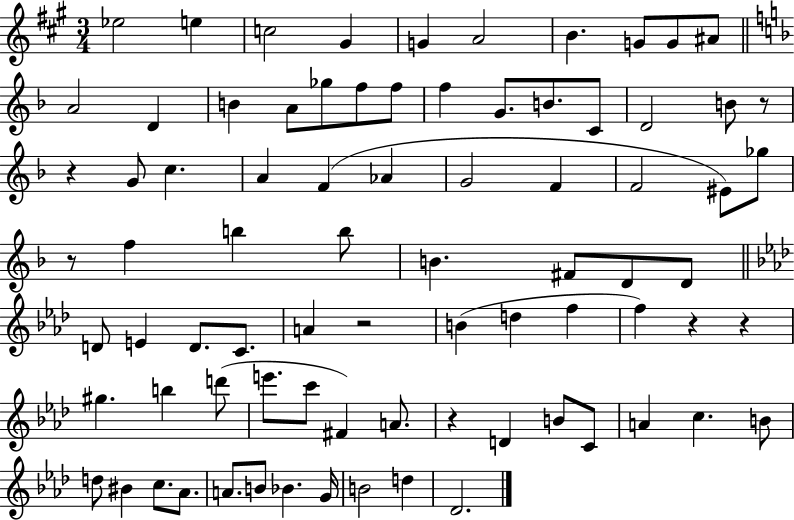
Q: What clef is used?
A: treble